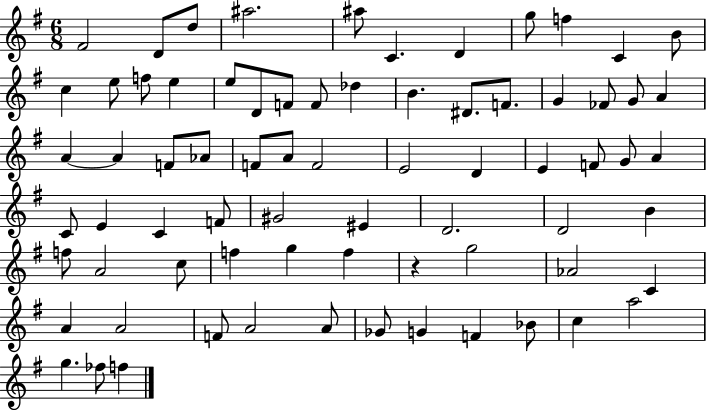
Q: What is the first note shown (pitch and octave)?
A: F#4